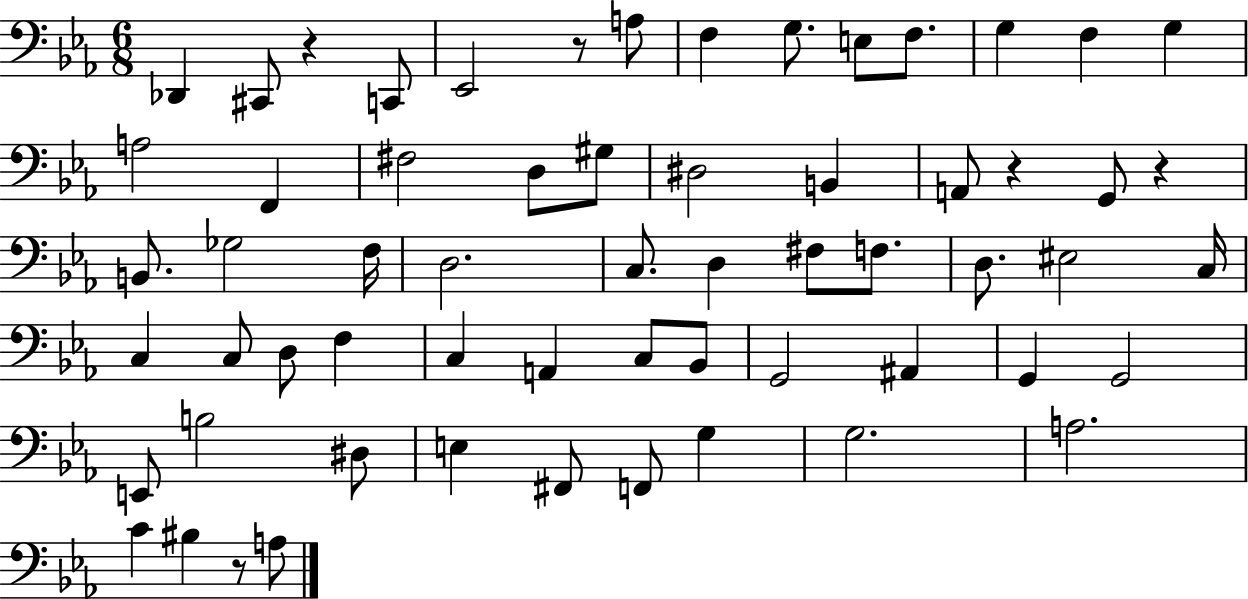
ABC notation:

X:1
T:
M:6/8
L:1/8
K:Eb clef=bass
_D,,2 ^C,, z2 =C,, | E,,4 z =A, | F,2 G,3/2 =E, F,3/2 | G,2 F,2 G,2 |
=A,4 F,,2 | ^F,4 D, ^G, | ^D,4 =B,,2 | =A,, z2 G,, z2 |
=B,,3/2 _G,4 F,/2 | D,6 | C,3/2 D,2 ^F, =F,3/2 | D,3/2 ^E,4 C,/2 |
C,2 C, D, F,2 | C,2 =A,,2 C, B,, | G,,4 ^A,,2 | G,,2 G,,4 |
=E,, =B,4 ^D, | =E,2 ^F,, =F,, G,2 | G,6 | =A,6 |
C2 ^B,2 z =A, |]